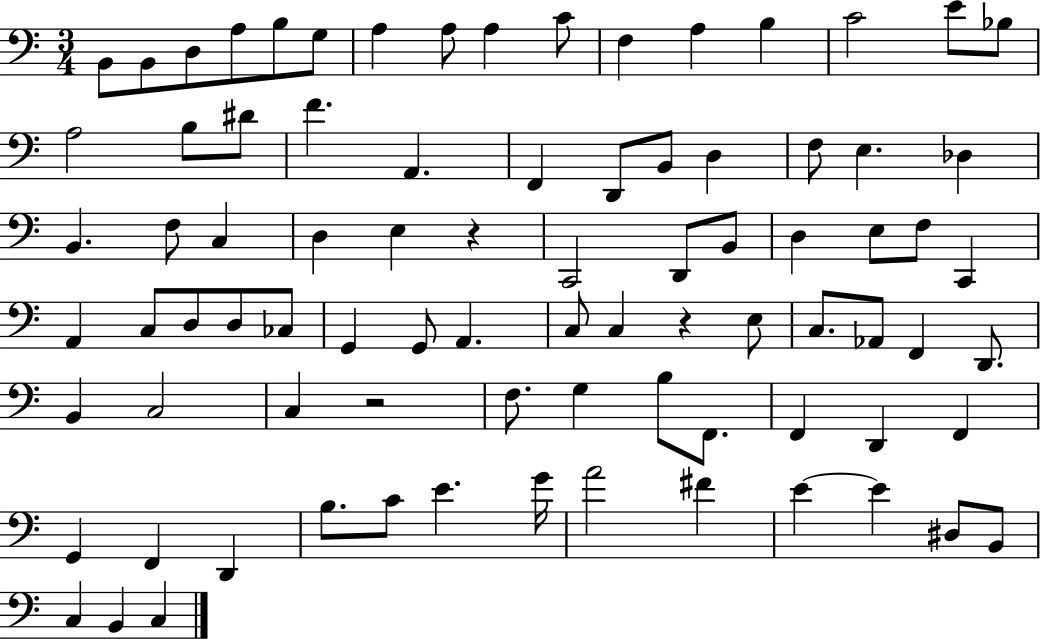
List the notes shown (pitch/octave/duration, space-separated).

B2/e B2/e D3/e A3/e B3/e G3/e A3/q A3/e A3/q C4/e F3/q A3/q B3/q C4/h E4/e Bb3/e A3/h B3/e D#4/e F4/q. A2/q. F2/q D2/e B2/e D3/q F3/e E3/q. Db3/q B2/q. F3/e C3/q D3/q E3/q R/q C2/h D2/e B2/e D3/q E3/e F3/e C2/q A2/q C3/e D3/e D3/e Cb3/e G2/q G2/e A2/q. C3/e C3/q R/q E3/e C3/e. Ab2/e F2/q D2/e. B2/q C3/h C3/q R/h F3/e. G3/q B3/e F2/e. F2/q D2/q F2/q G2/q F2/q D2/q B3/e. C4/e E4/q. G4/s A4/h F#4/q E4/q E4/q D#3/e B2/e C3/q B2/q C3/q